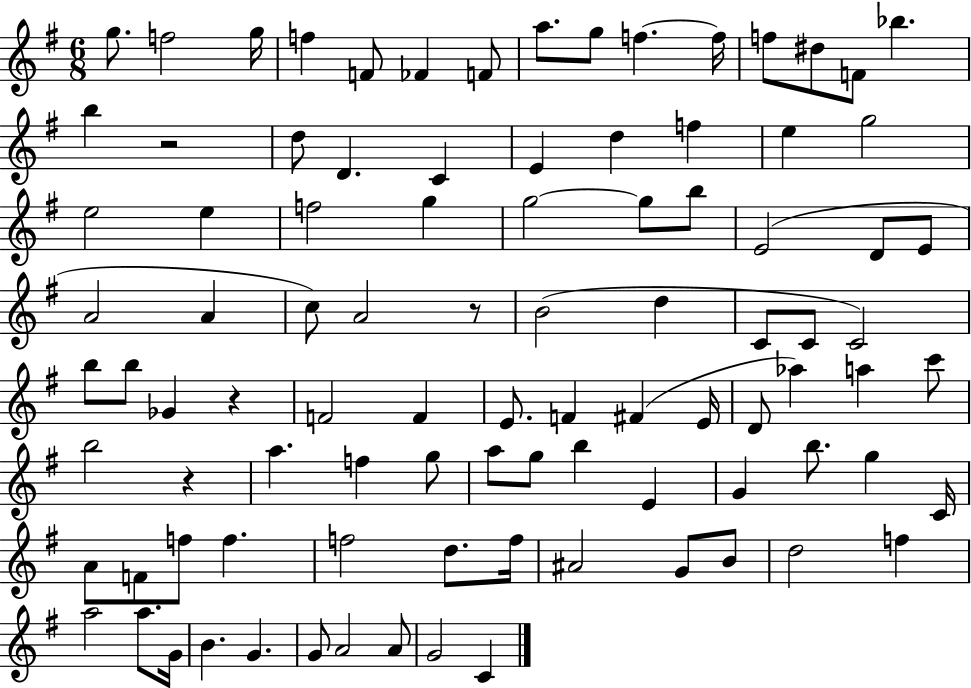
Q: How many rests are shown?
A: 4